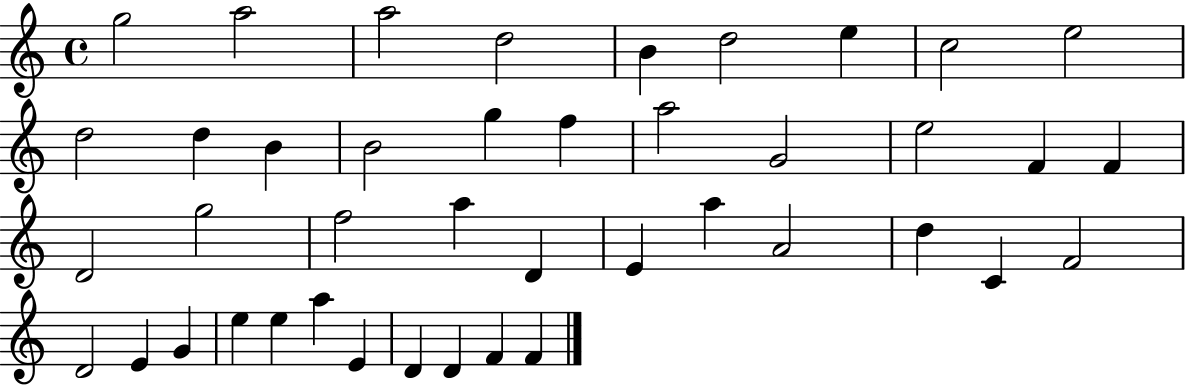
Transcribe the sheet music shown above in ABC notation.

X:1
T:
M:C
L:1/8
K:C
g4 a4 | a4 d4 | B2 d4 e2 | c4 e4 |
d4 d2 B2 | B4 g2 f2 | a4 G4 | e4 F2 F2 |
D4 g4 | f4 a2 D2 | E2 a2 A4 | d2 C2 F4 |
D4 E2 G2 | e2 e2 a2 E2 | D2 D2 F2 F2 |]